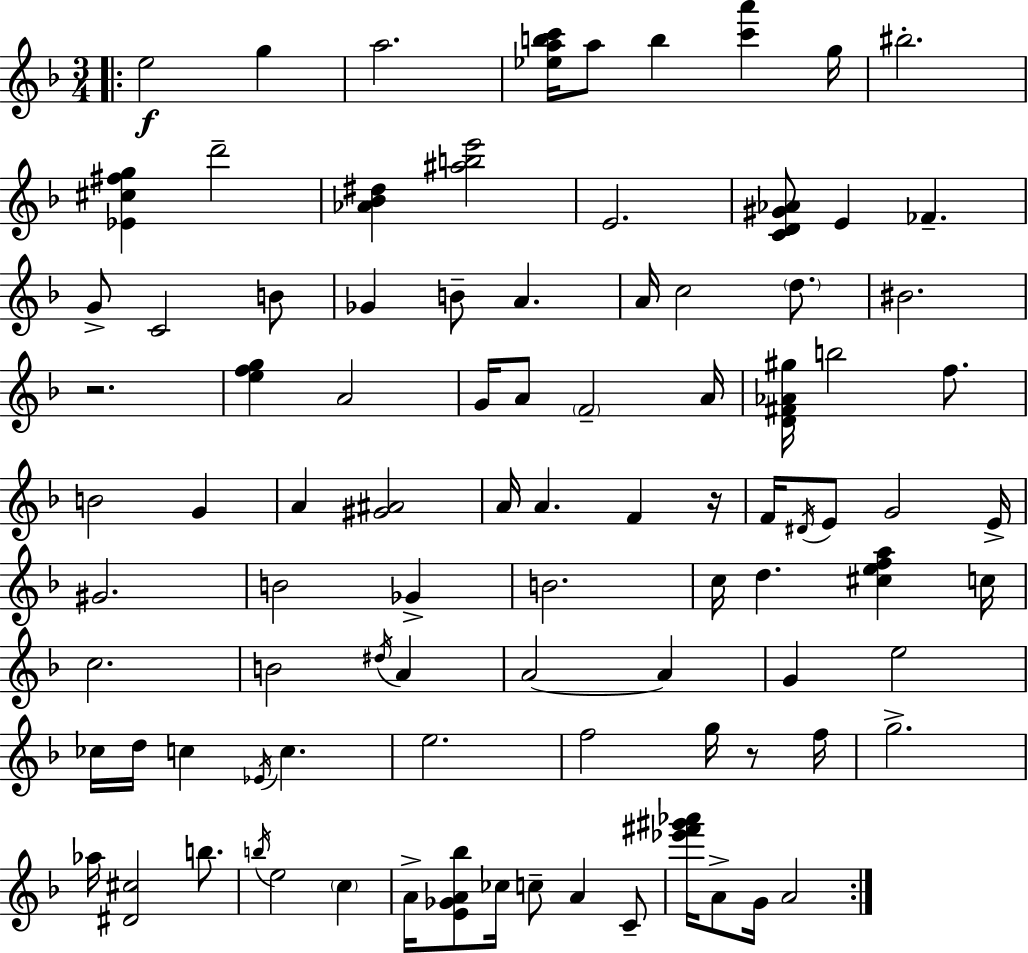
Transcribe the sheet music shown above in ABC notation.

X:1
T:
M:3/4
L:1/8
K:F
|: !f!e4 g2 | a6 | [_ea=bc']/2 a =b2 [c'a']2 g/2 | .^b6 |
[_E^c^fg]2 !tenuto!d'4 | [_AB^d]2 [^a=be']4 | E6 | [CD^G_A] E2 !tenuto!_F3 |
!accent!G C4 =B | _G2 !tenuto!=B A3 | A/2 c4 d3/2 | ^B6 |
z6 | [efg]2 A4 | G/2 A !tenuto!F4 A/2 | [D^F_A^g]/2 =b4 =f3/2 |
=B4 G2 | A2 [^G^A]4 | A/2 A3 F2 z/2 | F/2 {/^D/2} E G4 !accent!E/2 |
^G6 | =B4 !accent!_G2 | =B6 | c/2 d3 [^cefa]2 =c/2 |
c6 | =B4 {/^d/2} A2 | A4- A2 | G2 e4 |
_c/2 d/2 =c2 {/_E/2} =c3 | e6 | f4 g/2 z f/2 | !accent!g6 |
_a/2 [^D^c]4 =b3/2 | {/=b/2} e4 c2 | !accent!A/2 [E_GAb] _c/2 !tenuto!=c A2 !tenuto!=C | [_e'^f'^g'_a']/2 !accent!=A =G/2 =A4 :|